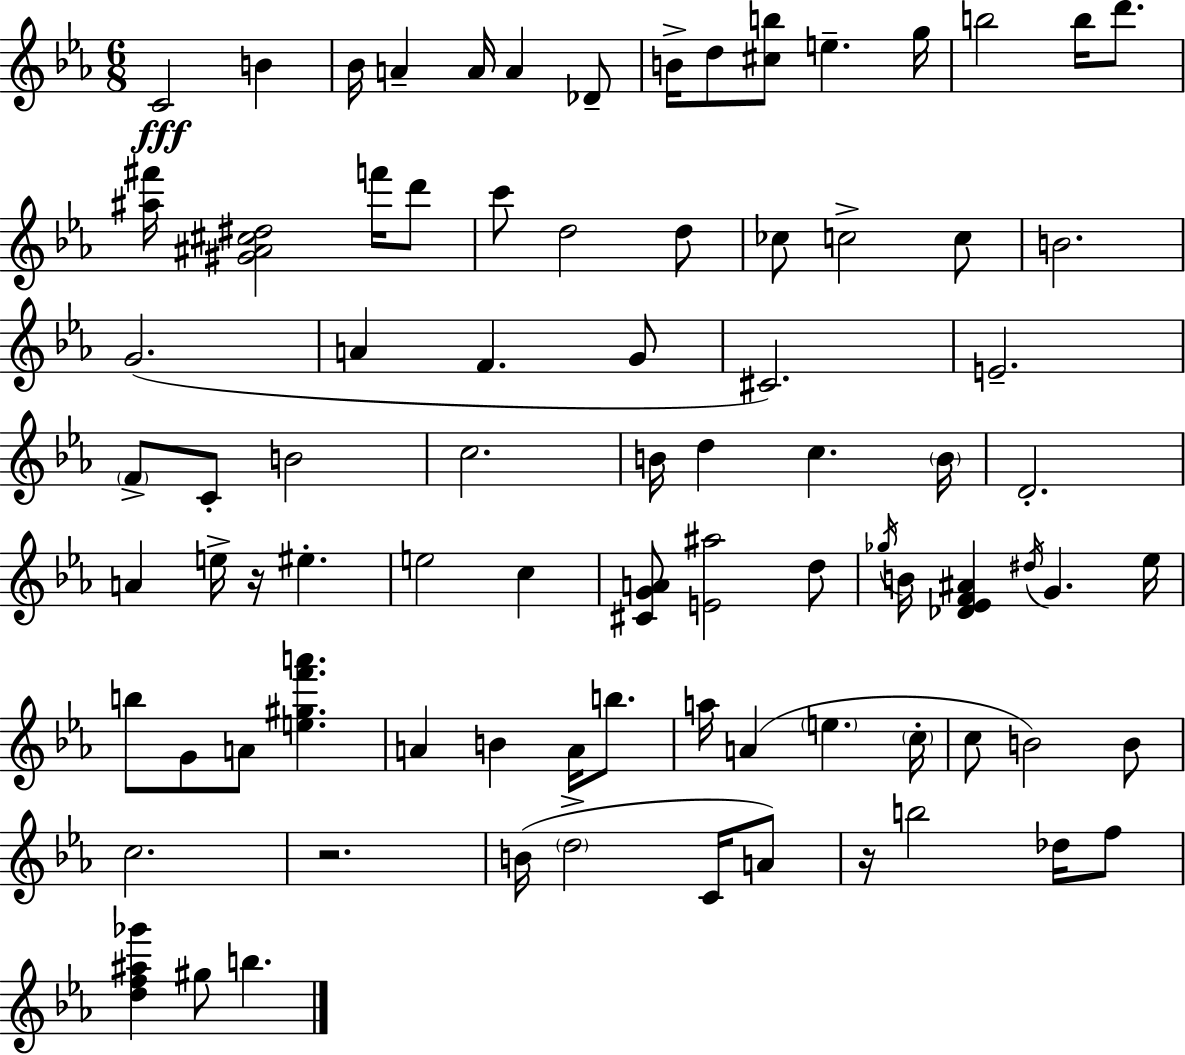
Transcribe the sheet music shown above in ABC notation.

X:1
T:
M:6/8
L:1/8
K:Cm
!fff!C4 =B2 | B/2 !tenuto!=A2 =A/2 =A2 !tenuto!_D | !accent!=B/2 d [^c=b] !tenuto!=e3 g/2 | =b4 =b/2 d'3/2 |
[^a^f']/2 [^G^A^c^d]4 =f'/2 =d' | c' d4 d | _c !accent!=c4 =c | =B6 |
(G6 | =A2 F3 G | ^C6) | !tenuto!=E6 |
!accent!F .C =B4 | c6 | =B/2 d2 c3 =B/2 | .D6 |
=A2 !accent!=e/2 z/2 .^e3 | =e4 c2 | [^CG=A] [=E^a]4 d | {/_g/2} =B/2 [_DEF^A]2 {/^d/2} =G3 e/2 |
=b G =A [=e^gf'=a']3 | =A2 =B2 =A/2 =b3/2 | =a/2 (=A2 =e3 .c/2 | c =B4) =B |
c6 | z6 | (=B/2 !accent!d4 C/2 =A) | z/2 =b4 _d/2 f |
[df^a_g']2 ^g =b3 |]